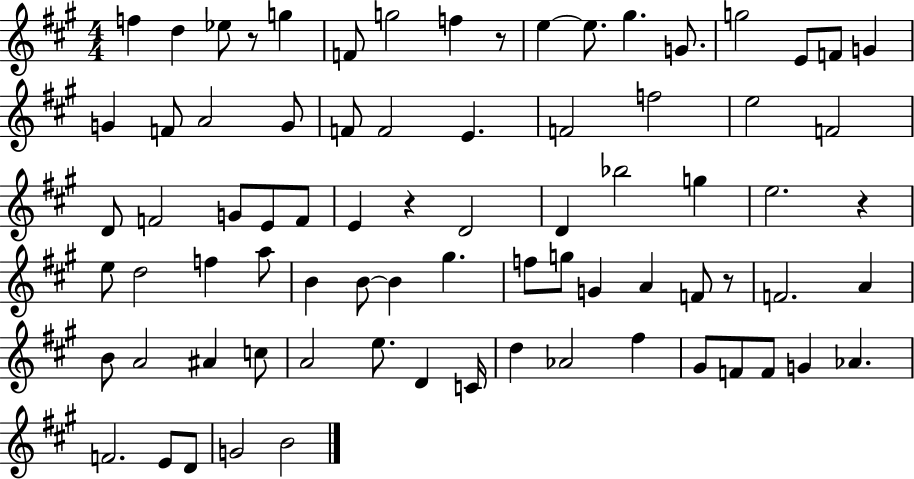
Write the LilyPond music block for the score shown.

{
  \clef treble
  \numericTimeSignature
  \time 4/4
  \key a \major
  f''4 d''4 ees''8 r8 g''4 | f'8 g''2 f''4 r8 | e''4~ e''8. gis''4. g'8. | g''2 e'8 f'8 g'4 | \break g'4 f'8 a'2 g'8 | f'8 f'2 e'4. | f'2 f''2 | e''2 f'2 | \break d'8 f'2 g'8 e'8 f'8 | e'4 r4 d'2 | d'4 bes''2 g''4 | e''2. r4 | \break e''8 d''2 f''4 a''8 | b'4 b'8~ b'4 gis''4. | f''8 g''8 g'4 a'4 f'8 r8 | f'2. a'4 | \break b'8 a'2 ais'4 c''8 | a'2 e''8. d'4 c'16 | d''4 aes'2 fis''4 | gis'8 f'8 f'8 g'4 aes'4. | \break f'2. e'8 d'8 | g'2 b'2 | \bar "|."
}